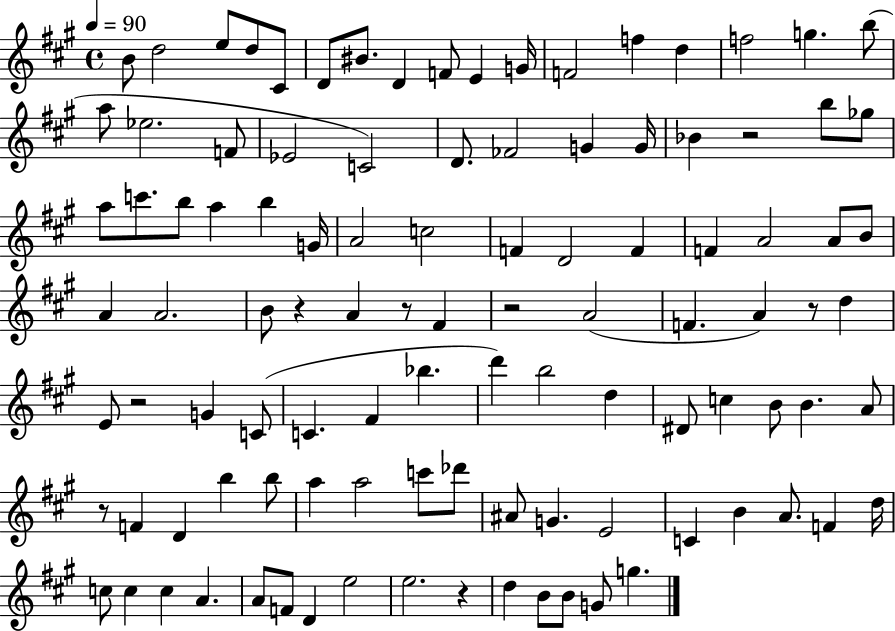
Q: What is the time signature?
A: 4/4